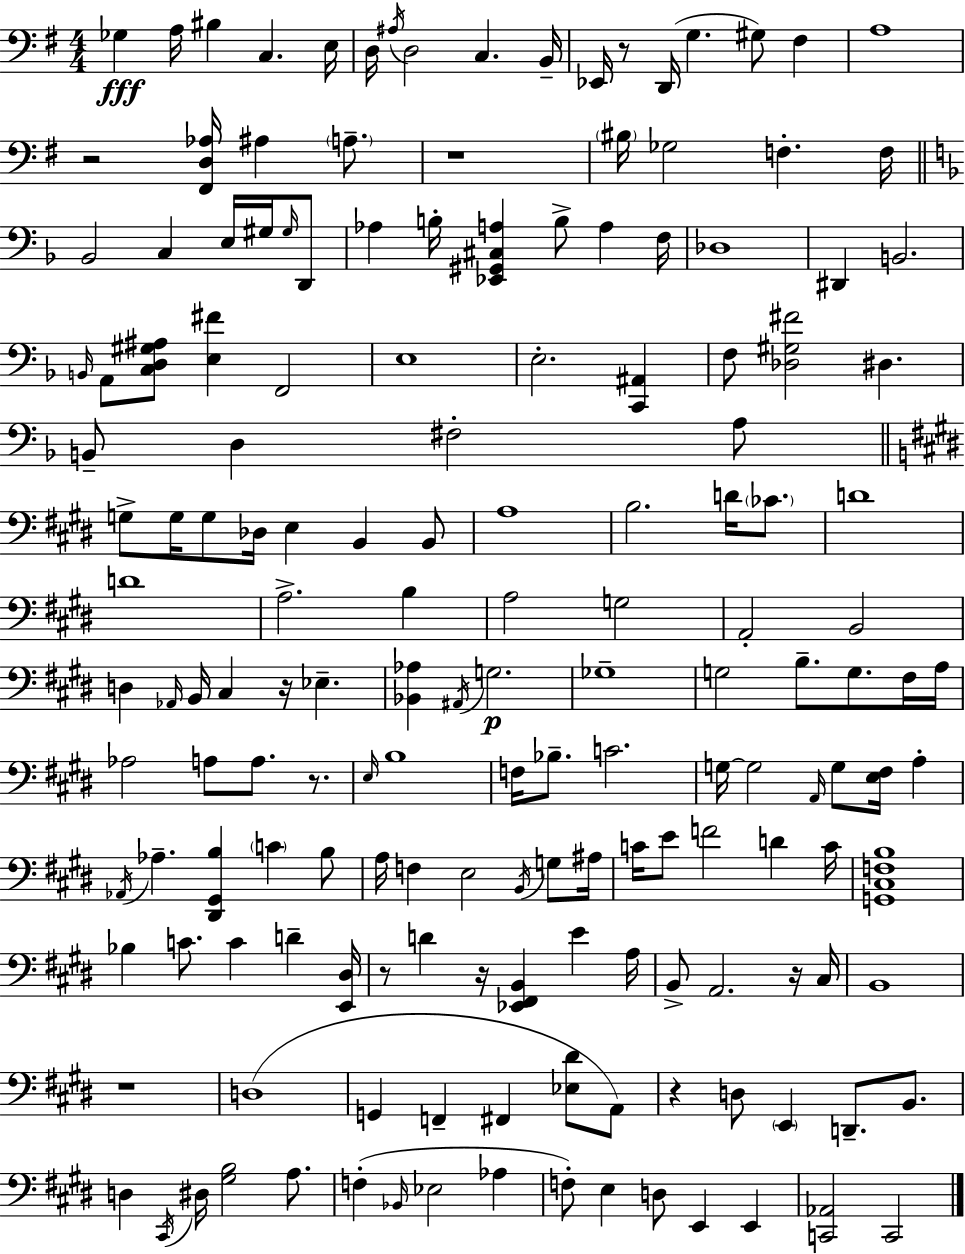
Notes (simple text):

Gb3/q A3/s B#3/q C3/q. E3/s D3/s {A#3/s} D3/h C3/q. B2/s Eb2/s R/e D2/s G3/q. G#3/e F#3/q A3/w R/h [F#2,D3,Ab3]/s A#3/q A3/e. R/w B#3/s Gb3/h F3/q. F3/s Bb2/h C3/q E3/s G#3/s {G#3/s} D2/e Ab3/q B3/s [Eb2,G#2,C#3,A3]/q B3/e A3/q F3/s Db3/w D#2/q B2/h. {B2/s} A2/e [C3,D3,G#3,A#3]/e [E3,F#4]/q F2/h E3/w E3/h. [C2,A#2]/q F3/e [Db3,G#3,F#4]/h D#3/q. B2/e D3/q F#3/h A3/e G3/e G3/s G3/e Db3/s E3/q B2/q B2/e A3/w B3/h. D4/s Cb4/e. D4/w D4/w A3/h. B3/q A3/h G3/h A2/h B2/h D3/q {Ab2/s} B2/s C#3/q R/s Eb3/q. [Bb2,Ab3]/q {A#2/s} G3/h. Gb3/w G3/h B3/e. G3/e. F#3/s A3/s Ab3/h A3/e A3/e. R/e. {E3/s} B3/w F3/s Bb3/e. C4/h. G3/s G3/h {A2/s} G3/e [E3,F#3]/s A3/q {Ab2/s} Ab3/q. [D#2,G#2,B3]/q C4/q B3/e A3/s F3/q E3/h {B2/s} G3/e A#3/s C4/s E4/e F4/h D4/q C4/s [G2,C#3,F3,B3]/w Bb3/q C4/e. C4/q D4/q [E2,D#3]/s R/e D4/q R/s [Eb2,F#2,B2]/q E4/q A3/s B2/e A2/h. R/s C#3/s B2/w R/w D3/w G2/q F2/q F#2/q [Eb3,D#4]/e A2/e R/q D3/e E2/q D2/e. B2/e. D3/q {C#2/s} D#3/s [G#3,B3]/h A3/e. F3/q {Bb2/s} Eb3/h Ab3/q F3/e E3/q D3/e E2/q E2/q [C2,Ab2]/h C2/h